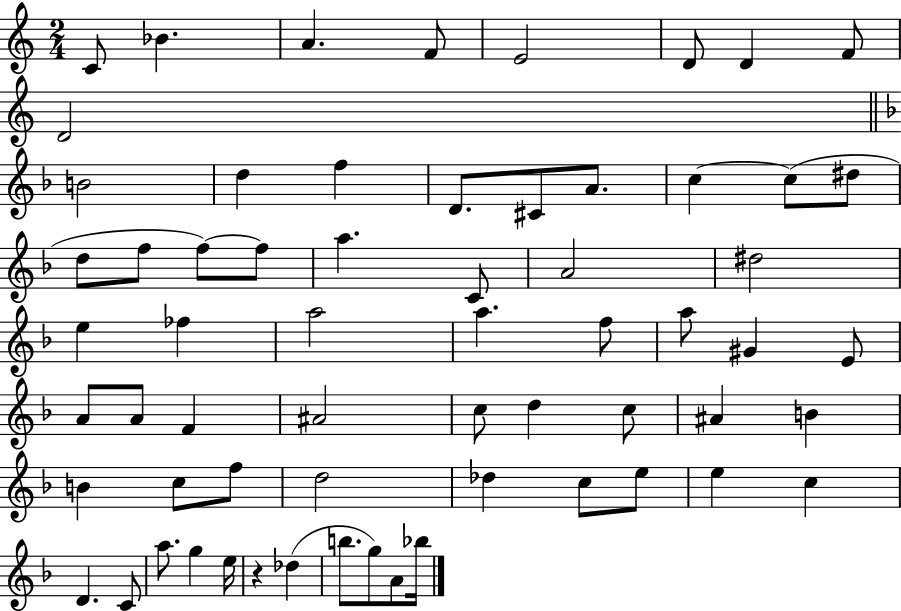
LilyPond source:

{
  \clef treble
  \numericTimeSignature
  \time 2/4
  \key c \major
  c'8 bes'4. | a'4. f'8 | e'2 | d'8 d'4 f'8 | \break d'2 | \bar "||" \break \key d \minor b'2 | d''4 f''4 | d'8. cis'8 a'8. | c''4~ c''8( dis''8 | \break d''8 f''8 f''8~) f''8 | a''4. c'8 | a'2 | dis''2 | \break e''4 fes''4 | a''2 | a''4. f''8 | a''8 gis'4 e'8 | \break a'8 a'8 f'4 | ais'2 | c''8 d''4 c''8 | ais'4 b'4 | \break b'4 c''8 f''8 | d''2 | des''4 c''8 e''8 | e''4 c''4 | \break d'4. c'8 | a''8. g''4 e''16 | r4 des''4( | b''8. g''8) a'8 bes''16 | \break \bar "|."
}